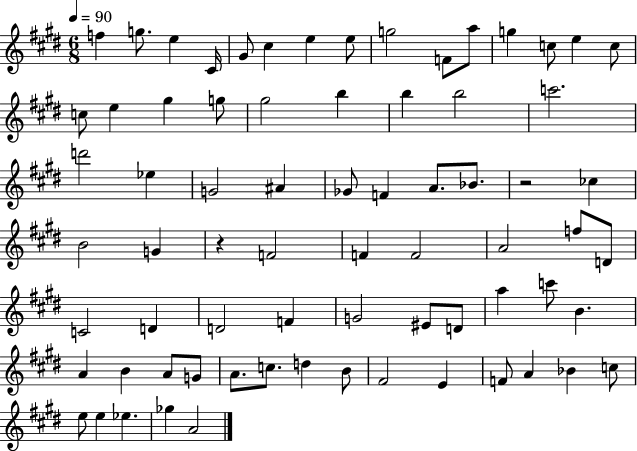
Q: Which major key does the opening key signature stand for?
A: E major